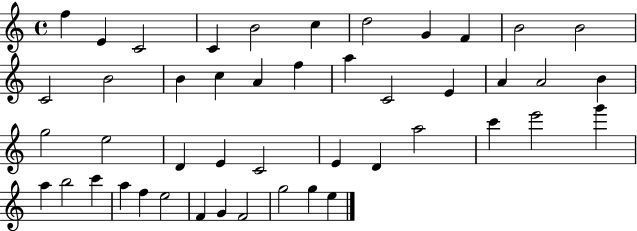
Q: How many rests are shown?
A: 0